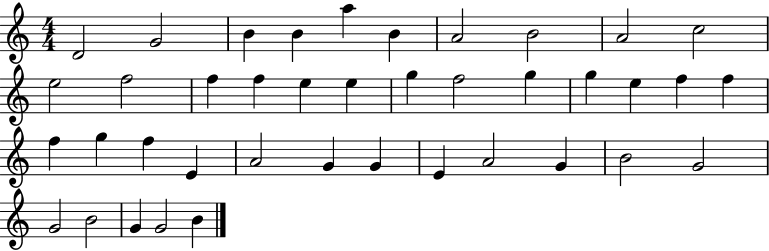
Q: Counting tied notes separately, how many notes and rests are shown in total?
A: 40